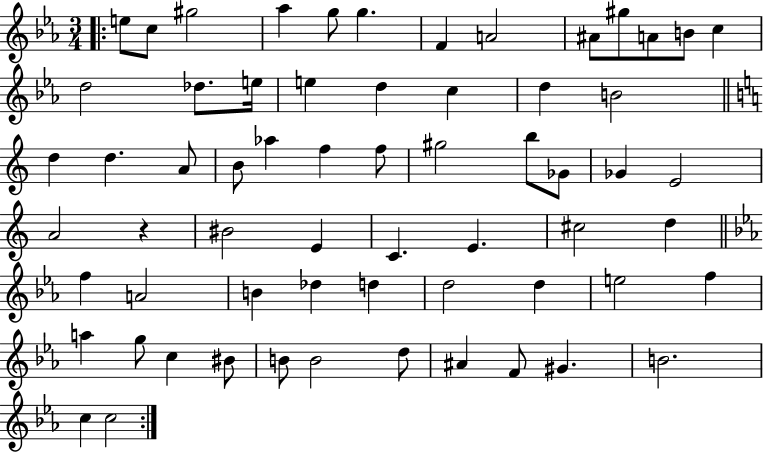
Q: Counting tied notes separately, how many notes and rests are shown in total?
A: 63